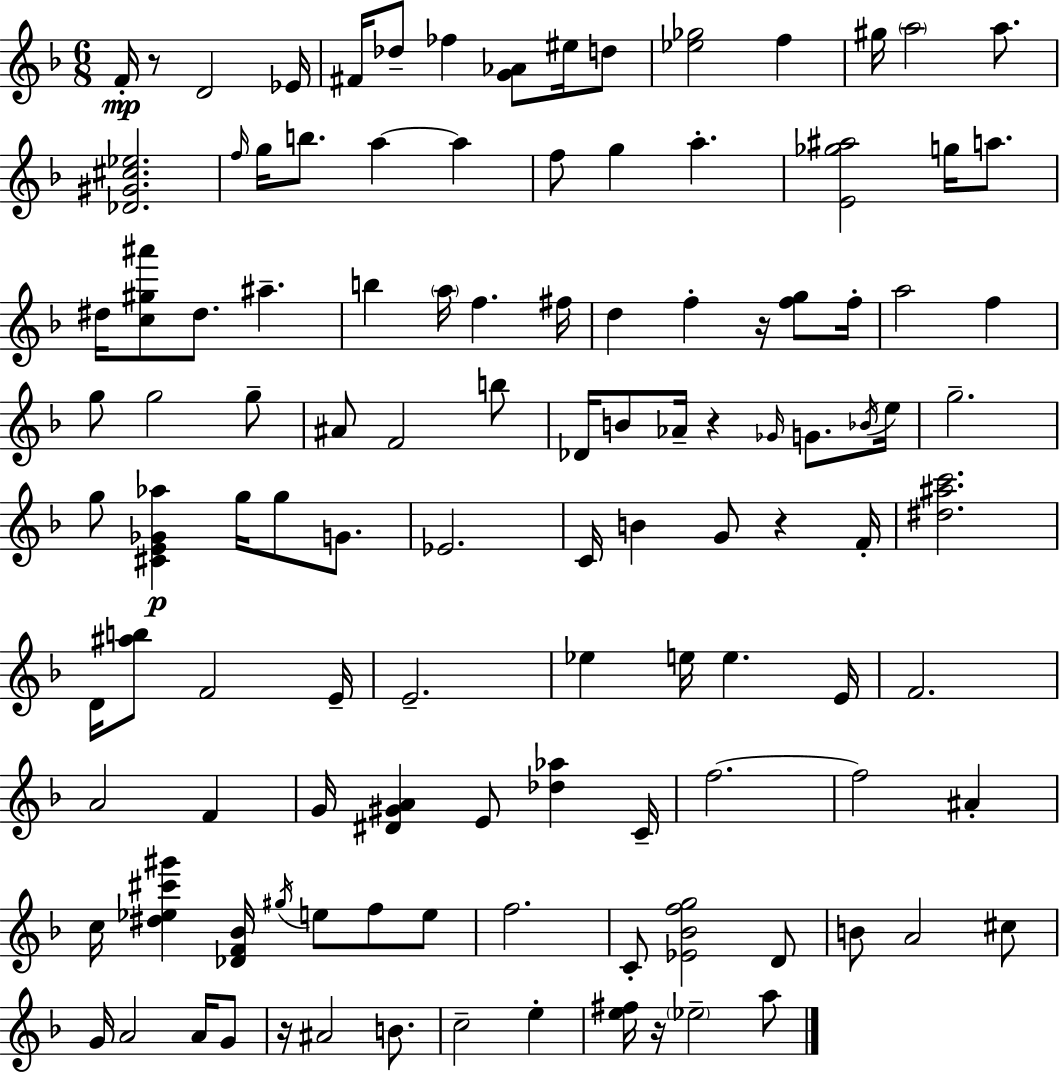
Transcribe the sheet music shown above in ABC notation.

X:1
T:
M:6/8
L:1/8
K:Dm
!mp!.F/2 z D4 _E/2 | ^F/2 !tenuto!_d _f2 [G_A] ^e/2 =d | [_e_g]4 f2 | ^g/2 a4 a3/2 |
[_D^G^c_e]6 | {f/2} g/2 =b3/2 a2- a2 | f g2 .a3 | [E_g^a]4 =g/2 =a3/2 |
^d/2 [c^g^a'] ^d3/2 !tenuto!^a3 | =b2 a/2 f3 ^f/2 | d2 .f2 z/2 [fg] .f/2 | a4 f2 |
g g4 !tenuto!g | ^A F4 =b | _D/2 =B !tenuto!_A/2 z2 {_G/2} =G3/2 {/_B/2} e/2 | !tenuto!g6 |
g !p![^CE_G_a]2 =g/2 =g =G3/2 | _E6 | C/2 =B2 G z2 .F/2 | [^d^ac']6 |
D/2 [^a=b] F4 !tenuto!E/2 | !tenuto!E6 | _e2 =e/2 =e3 =E/2 | F6 |
A4 F2 | G/2 [^D^GA]2 E [_d_a]2 !tenuto!C/2 | f6- | f4 .^A2 |
c/2 [^d_e^c'^g']2 [_DFB]/2 {/^g/2} =e f =e | f6 | .C [_EBfg]4 D | =B A4 ^c |
G/2 A4 A/2 G | z/2 ^A4 =B3/2 | !tenuto!c4 .e2 | [e^f]/2 z/2 !tenuto!_e4 a |]